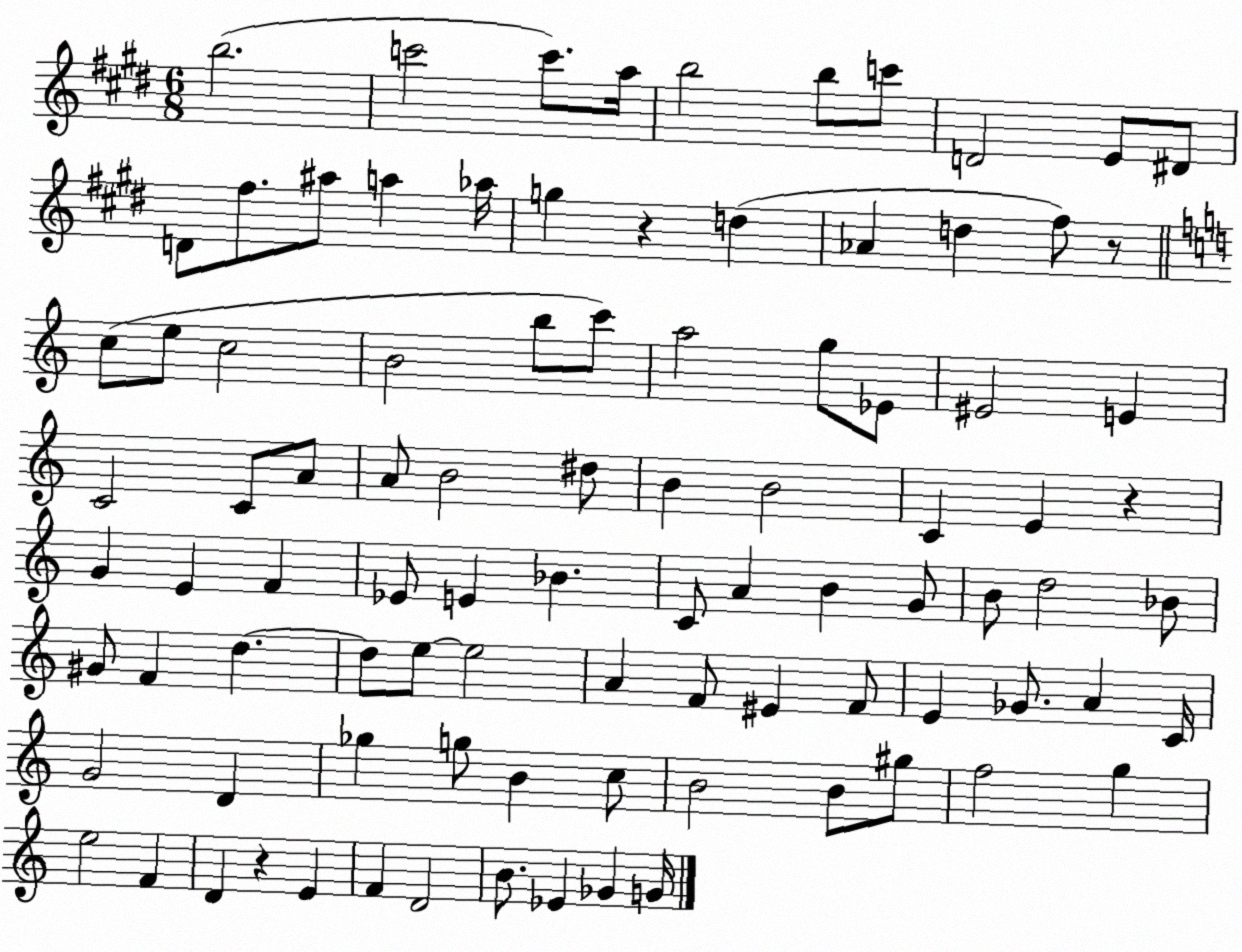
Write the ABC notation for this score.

X:1
T:
M:6/8
L:1/8
K:E
(b6 | =c'4 =c'3/2) a/2 | b4 b =c' | =D4 E ^D |
=D f3/2 ^a =a2 _a/2 | =g2 z2 (=d2 | _A2 =d2 f) z ||
K:C
(c e c4 | B4 b c') | a4 g _E | ^E4 =E2 |
C4 C A | A B4 ^d | B2 B4 | C2 E2 z2 |
G2 E2 F2 | _E =E2 _B3 | C A2 B2 G | B d4 _B |
^G F2 d3- | d e- e4 | A2 F ^E2 F | E2 _G3/2 A2 C/2 |
G4 D2 | _g2 =g B2 c | B4 B ^g | f4 g2 |
e4 F2 | D2 z2 E2 | F2 D4 | B3/2 _E2 _G2 =G/2 |]